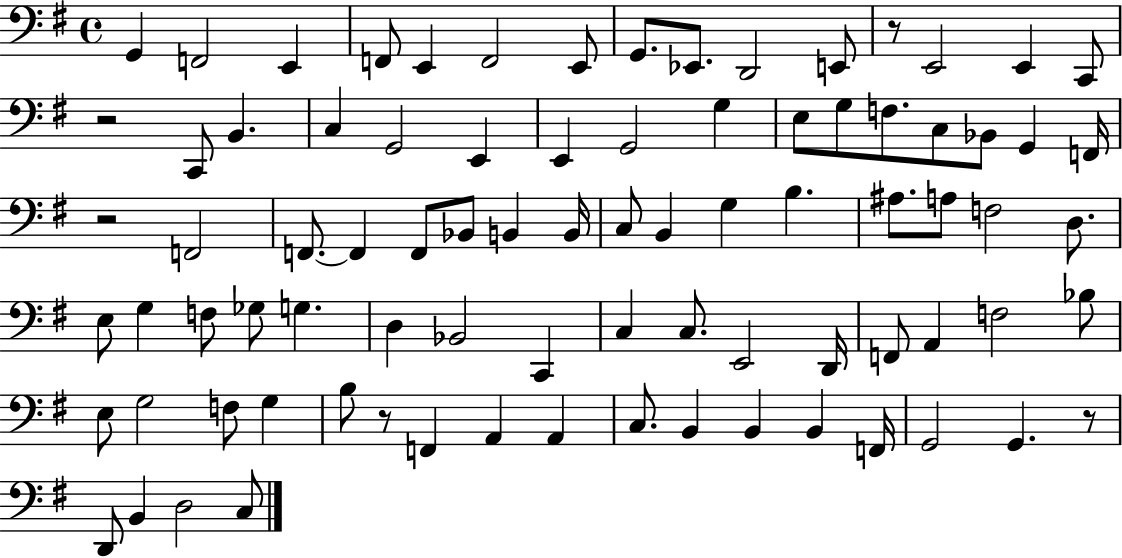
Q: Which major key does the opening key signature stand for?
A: G major